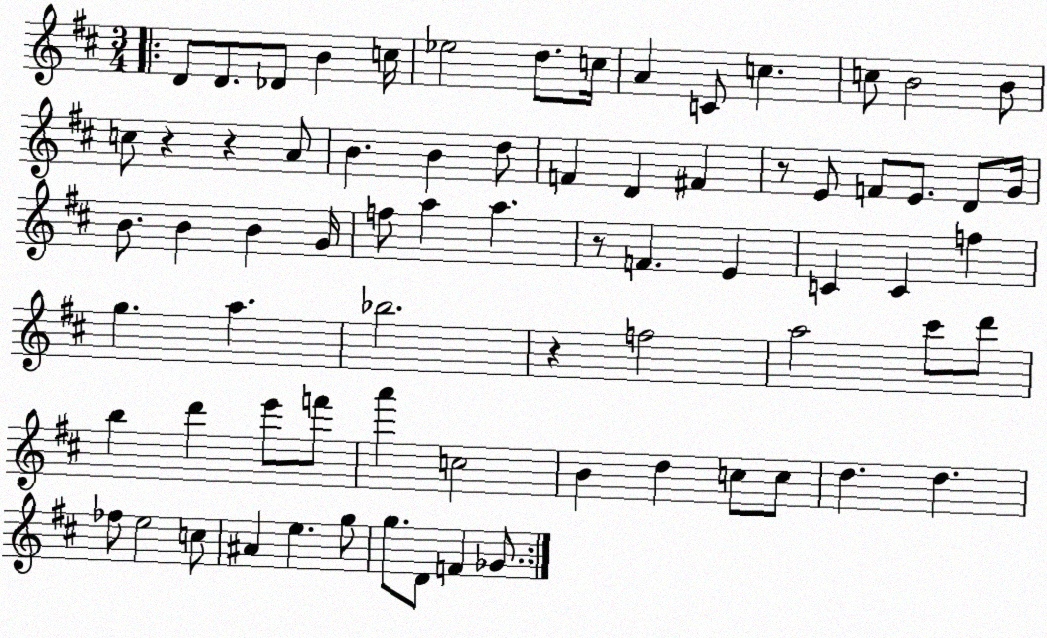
X:1
T:
M:3/4
L:1/8
K:D
|: D D3/2 _D B2 =c/2 | _e4 d3/2 =c/2 | A2 =C =c3 | =c B4 B |
=c z2 z2 A | B3 B2 d | =F2 D2 ^F2 | z E =F E3/2 D G/2 |
B3/2 B2 B2 G/2 | =f a2 a3 | z =F3 E2 | =C2 =C2 =f2 |
g3 a3 | _b6 | z2 =f4 | a4 c' d' |
b2 d'2 e' =f' | a'2 =c4 | B2 d2 =c =c | d3 d3 |
_f e4 =c | ^A2 e3 g | g3/2 D =F2 _G3/2 :|